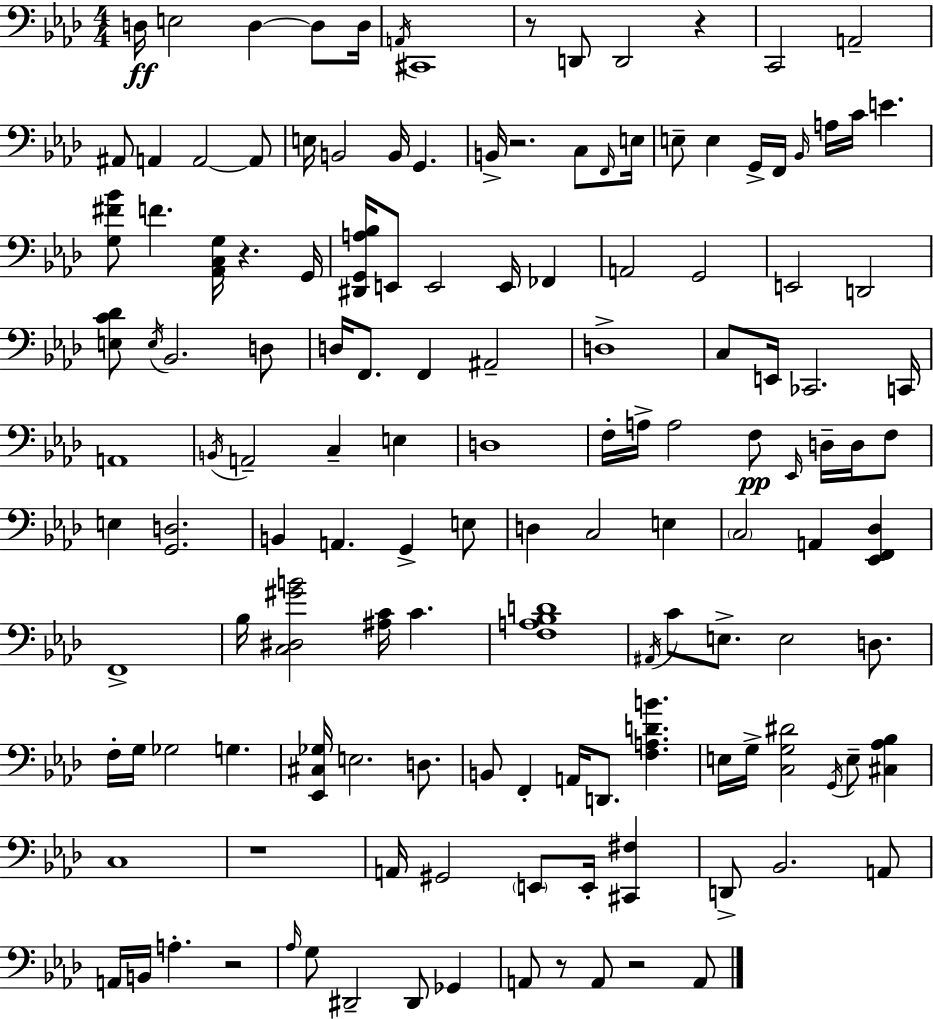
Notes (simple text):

D3/s E3/h D3/q D3/e D3/s {A2/s} C#2/w R/e D2/e D2/h R/q C2/h A2/h A#2/e A2/q A2/h A2/e E3/s B2/h B2/s G2/q. B2/s R/h. C3/e {F2/s} E3/s E3/e E3/q G2/s F2/s {Bb2/s} A3/s C4/s E4/q. [G3,F#4,Bb4]/e F4/q. [Ab2,C3,G3]/s R/q. G2/s [D#2,G2,A3,Bb3]/s E2/e E2/h E2/s Fb2/q A2/h G2/h E2/h D2/h [E3,C4,Db4]/e {E3/s} Bb2/h. D3/e D3/s F2/e. F2/q A#2/h D3/w C3/e E2/s Cb2/h. C2/s A2/w {B2/s} A2/h C3/q E3/q D3/w F3/s A3/s A3/h F3/e {Eb2/s} D3/s D3/s F3/e E3/q [G2,D3]/h. B2/q A2/q. G2/q E3/e D3/q C3/h E3/q C3/h A2/q [Eb2,F2,Db3]/q F2/w Bb3/s [C3,D#3,G#4,B4]/h [A#3,C4]/s C4/q. [F3,A3,Bb3,D4]/w {A#2/s} C4/e E3/e. E3/h D3/e. F3/s G3/s Gb3/h G3/q. [Eb2,C#3,Gb3]/s E3/h. D3/e. B2/e F2/q A2/s D2/e. [F3,A3,D4,B4]/q. E3/s G3/s [C3,G3,D#4]/h {G2/s} E3/e [C#3,Ab3,Bb3]/q C3/w R/w A2/s G#2/h E2/e E2/s [C#2,F#3]/q D2/e Bb2/h. A2/e A2/s B2/s A3/q. R/h {Ab3/s} G3/e D#2/h D#2/e Gb2/q A2/e R/e A2/e R/h A2/e